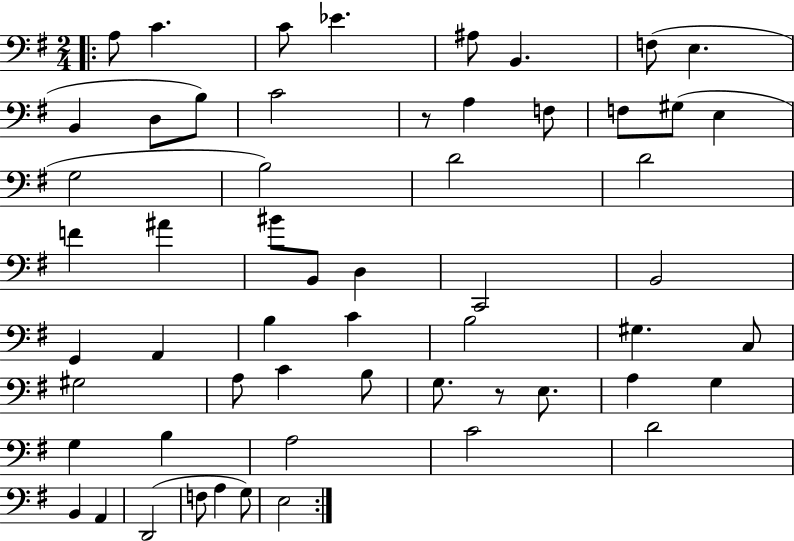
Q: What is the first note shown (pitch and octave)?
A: A3